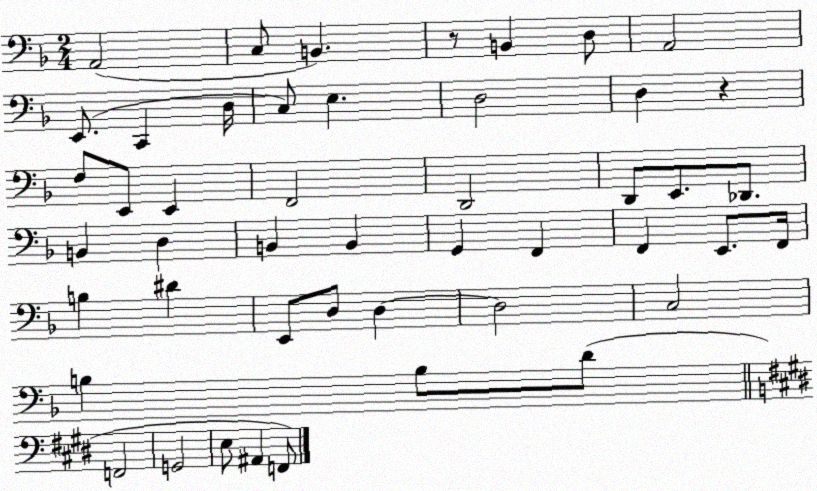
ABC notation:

X:1
T:
M:2/4
L:1/8
K:F clef=bass
(A,,4 | C, =B,,3) | z =B,,2 D, | A,,4 |
(E,,3/2 C,,2 D,/2 | C,) E,3 | D,4 | D,2 z2 |
F, E,, E,,2 | F,,4 | D,,4 | D,, E,,3/2 _D,,3/2 |
=B,,2 D,2 | =B,,2 =B,,2 | G,,2 F,,2 | F,,2 E,,3/2 F,,/2 |
=B,2 ^D2 | E,, D, D,2- | D,4 | C,4 |
=B,2 =B, (D ||
K:E clef=bass
=F,,4 | =G,,4 | E, ^A,,2 =F,,) |]